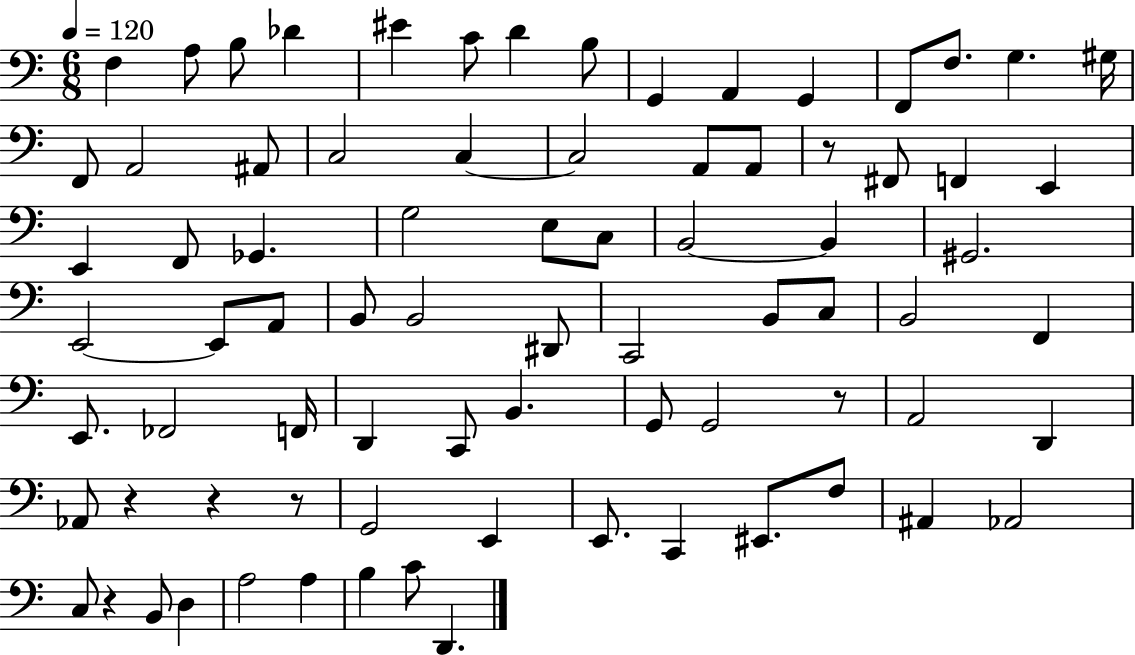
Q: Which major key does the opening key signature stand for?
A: C major